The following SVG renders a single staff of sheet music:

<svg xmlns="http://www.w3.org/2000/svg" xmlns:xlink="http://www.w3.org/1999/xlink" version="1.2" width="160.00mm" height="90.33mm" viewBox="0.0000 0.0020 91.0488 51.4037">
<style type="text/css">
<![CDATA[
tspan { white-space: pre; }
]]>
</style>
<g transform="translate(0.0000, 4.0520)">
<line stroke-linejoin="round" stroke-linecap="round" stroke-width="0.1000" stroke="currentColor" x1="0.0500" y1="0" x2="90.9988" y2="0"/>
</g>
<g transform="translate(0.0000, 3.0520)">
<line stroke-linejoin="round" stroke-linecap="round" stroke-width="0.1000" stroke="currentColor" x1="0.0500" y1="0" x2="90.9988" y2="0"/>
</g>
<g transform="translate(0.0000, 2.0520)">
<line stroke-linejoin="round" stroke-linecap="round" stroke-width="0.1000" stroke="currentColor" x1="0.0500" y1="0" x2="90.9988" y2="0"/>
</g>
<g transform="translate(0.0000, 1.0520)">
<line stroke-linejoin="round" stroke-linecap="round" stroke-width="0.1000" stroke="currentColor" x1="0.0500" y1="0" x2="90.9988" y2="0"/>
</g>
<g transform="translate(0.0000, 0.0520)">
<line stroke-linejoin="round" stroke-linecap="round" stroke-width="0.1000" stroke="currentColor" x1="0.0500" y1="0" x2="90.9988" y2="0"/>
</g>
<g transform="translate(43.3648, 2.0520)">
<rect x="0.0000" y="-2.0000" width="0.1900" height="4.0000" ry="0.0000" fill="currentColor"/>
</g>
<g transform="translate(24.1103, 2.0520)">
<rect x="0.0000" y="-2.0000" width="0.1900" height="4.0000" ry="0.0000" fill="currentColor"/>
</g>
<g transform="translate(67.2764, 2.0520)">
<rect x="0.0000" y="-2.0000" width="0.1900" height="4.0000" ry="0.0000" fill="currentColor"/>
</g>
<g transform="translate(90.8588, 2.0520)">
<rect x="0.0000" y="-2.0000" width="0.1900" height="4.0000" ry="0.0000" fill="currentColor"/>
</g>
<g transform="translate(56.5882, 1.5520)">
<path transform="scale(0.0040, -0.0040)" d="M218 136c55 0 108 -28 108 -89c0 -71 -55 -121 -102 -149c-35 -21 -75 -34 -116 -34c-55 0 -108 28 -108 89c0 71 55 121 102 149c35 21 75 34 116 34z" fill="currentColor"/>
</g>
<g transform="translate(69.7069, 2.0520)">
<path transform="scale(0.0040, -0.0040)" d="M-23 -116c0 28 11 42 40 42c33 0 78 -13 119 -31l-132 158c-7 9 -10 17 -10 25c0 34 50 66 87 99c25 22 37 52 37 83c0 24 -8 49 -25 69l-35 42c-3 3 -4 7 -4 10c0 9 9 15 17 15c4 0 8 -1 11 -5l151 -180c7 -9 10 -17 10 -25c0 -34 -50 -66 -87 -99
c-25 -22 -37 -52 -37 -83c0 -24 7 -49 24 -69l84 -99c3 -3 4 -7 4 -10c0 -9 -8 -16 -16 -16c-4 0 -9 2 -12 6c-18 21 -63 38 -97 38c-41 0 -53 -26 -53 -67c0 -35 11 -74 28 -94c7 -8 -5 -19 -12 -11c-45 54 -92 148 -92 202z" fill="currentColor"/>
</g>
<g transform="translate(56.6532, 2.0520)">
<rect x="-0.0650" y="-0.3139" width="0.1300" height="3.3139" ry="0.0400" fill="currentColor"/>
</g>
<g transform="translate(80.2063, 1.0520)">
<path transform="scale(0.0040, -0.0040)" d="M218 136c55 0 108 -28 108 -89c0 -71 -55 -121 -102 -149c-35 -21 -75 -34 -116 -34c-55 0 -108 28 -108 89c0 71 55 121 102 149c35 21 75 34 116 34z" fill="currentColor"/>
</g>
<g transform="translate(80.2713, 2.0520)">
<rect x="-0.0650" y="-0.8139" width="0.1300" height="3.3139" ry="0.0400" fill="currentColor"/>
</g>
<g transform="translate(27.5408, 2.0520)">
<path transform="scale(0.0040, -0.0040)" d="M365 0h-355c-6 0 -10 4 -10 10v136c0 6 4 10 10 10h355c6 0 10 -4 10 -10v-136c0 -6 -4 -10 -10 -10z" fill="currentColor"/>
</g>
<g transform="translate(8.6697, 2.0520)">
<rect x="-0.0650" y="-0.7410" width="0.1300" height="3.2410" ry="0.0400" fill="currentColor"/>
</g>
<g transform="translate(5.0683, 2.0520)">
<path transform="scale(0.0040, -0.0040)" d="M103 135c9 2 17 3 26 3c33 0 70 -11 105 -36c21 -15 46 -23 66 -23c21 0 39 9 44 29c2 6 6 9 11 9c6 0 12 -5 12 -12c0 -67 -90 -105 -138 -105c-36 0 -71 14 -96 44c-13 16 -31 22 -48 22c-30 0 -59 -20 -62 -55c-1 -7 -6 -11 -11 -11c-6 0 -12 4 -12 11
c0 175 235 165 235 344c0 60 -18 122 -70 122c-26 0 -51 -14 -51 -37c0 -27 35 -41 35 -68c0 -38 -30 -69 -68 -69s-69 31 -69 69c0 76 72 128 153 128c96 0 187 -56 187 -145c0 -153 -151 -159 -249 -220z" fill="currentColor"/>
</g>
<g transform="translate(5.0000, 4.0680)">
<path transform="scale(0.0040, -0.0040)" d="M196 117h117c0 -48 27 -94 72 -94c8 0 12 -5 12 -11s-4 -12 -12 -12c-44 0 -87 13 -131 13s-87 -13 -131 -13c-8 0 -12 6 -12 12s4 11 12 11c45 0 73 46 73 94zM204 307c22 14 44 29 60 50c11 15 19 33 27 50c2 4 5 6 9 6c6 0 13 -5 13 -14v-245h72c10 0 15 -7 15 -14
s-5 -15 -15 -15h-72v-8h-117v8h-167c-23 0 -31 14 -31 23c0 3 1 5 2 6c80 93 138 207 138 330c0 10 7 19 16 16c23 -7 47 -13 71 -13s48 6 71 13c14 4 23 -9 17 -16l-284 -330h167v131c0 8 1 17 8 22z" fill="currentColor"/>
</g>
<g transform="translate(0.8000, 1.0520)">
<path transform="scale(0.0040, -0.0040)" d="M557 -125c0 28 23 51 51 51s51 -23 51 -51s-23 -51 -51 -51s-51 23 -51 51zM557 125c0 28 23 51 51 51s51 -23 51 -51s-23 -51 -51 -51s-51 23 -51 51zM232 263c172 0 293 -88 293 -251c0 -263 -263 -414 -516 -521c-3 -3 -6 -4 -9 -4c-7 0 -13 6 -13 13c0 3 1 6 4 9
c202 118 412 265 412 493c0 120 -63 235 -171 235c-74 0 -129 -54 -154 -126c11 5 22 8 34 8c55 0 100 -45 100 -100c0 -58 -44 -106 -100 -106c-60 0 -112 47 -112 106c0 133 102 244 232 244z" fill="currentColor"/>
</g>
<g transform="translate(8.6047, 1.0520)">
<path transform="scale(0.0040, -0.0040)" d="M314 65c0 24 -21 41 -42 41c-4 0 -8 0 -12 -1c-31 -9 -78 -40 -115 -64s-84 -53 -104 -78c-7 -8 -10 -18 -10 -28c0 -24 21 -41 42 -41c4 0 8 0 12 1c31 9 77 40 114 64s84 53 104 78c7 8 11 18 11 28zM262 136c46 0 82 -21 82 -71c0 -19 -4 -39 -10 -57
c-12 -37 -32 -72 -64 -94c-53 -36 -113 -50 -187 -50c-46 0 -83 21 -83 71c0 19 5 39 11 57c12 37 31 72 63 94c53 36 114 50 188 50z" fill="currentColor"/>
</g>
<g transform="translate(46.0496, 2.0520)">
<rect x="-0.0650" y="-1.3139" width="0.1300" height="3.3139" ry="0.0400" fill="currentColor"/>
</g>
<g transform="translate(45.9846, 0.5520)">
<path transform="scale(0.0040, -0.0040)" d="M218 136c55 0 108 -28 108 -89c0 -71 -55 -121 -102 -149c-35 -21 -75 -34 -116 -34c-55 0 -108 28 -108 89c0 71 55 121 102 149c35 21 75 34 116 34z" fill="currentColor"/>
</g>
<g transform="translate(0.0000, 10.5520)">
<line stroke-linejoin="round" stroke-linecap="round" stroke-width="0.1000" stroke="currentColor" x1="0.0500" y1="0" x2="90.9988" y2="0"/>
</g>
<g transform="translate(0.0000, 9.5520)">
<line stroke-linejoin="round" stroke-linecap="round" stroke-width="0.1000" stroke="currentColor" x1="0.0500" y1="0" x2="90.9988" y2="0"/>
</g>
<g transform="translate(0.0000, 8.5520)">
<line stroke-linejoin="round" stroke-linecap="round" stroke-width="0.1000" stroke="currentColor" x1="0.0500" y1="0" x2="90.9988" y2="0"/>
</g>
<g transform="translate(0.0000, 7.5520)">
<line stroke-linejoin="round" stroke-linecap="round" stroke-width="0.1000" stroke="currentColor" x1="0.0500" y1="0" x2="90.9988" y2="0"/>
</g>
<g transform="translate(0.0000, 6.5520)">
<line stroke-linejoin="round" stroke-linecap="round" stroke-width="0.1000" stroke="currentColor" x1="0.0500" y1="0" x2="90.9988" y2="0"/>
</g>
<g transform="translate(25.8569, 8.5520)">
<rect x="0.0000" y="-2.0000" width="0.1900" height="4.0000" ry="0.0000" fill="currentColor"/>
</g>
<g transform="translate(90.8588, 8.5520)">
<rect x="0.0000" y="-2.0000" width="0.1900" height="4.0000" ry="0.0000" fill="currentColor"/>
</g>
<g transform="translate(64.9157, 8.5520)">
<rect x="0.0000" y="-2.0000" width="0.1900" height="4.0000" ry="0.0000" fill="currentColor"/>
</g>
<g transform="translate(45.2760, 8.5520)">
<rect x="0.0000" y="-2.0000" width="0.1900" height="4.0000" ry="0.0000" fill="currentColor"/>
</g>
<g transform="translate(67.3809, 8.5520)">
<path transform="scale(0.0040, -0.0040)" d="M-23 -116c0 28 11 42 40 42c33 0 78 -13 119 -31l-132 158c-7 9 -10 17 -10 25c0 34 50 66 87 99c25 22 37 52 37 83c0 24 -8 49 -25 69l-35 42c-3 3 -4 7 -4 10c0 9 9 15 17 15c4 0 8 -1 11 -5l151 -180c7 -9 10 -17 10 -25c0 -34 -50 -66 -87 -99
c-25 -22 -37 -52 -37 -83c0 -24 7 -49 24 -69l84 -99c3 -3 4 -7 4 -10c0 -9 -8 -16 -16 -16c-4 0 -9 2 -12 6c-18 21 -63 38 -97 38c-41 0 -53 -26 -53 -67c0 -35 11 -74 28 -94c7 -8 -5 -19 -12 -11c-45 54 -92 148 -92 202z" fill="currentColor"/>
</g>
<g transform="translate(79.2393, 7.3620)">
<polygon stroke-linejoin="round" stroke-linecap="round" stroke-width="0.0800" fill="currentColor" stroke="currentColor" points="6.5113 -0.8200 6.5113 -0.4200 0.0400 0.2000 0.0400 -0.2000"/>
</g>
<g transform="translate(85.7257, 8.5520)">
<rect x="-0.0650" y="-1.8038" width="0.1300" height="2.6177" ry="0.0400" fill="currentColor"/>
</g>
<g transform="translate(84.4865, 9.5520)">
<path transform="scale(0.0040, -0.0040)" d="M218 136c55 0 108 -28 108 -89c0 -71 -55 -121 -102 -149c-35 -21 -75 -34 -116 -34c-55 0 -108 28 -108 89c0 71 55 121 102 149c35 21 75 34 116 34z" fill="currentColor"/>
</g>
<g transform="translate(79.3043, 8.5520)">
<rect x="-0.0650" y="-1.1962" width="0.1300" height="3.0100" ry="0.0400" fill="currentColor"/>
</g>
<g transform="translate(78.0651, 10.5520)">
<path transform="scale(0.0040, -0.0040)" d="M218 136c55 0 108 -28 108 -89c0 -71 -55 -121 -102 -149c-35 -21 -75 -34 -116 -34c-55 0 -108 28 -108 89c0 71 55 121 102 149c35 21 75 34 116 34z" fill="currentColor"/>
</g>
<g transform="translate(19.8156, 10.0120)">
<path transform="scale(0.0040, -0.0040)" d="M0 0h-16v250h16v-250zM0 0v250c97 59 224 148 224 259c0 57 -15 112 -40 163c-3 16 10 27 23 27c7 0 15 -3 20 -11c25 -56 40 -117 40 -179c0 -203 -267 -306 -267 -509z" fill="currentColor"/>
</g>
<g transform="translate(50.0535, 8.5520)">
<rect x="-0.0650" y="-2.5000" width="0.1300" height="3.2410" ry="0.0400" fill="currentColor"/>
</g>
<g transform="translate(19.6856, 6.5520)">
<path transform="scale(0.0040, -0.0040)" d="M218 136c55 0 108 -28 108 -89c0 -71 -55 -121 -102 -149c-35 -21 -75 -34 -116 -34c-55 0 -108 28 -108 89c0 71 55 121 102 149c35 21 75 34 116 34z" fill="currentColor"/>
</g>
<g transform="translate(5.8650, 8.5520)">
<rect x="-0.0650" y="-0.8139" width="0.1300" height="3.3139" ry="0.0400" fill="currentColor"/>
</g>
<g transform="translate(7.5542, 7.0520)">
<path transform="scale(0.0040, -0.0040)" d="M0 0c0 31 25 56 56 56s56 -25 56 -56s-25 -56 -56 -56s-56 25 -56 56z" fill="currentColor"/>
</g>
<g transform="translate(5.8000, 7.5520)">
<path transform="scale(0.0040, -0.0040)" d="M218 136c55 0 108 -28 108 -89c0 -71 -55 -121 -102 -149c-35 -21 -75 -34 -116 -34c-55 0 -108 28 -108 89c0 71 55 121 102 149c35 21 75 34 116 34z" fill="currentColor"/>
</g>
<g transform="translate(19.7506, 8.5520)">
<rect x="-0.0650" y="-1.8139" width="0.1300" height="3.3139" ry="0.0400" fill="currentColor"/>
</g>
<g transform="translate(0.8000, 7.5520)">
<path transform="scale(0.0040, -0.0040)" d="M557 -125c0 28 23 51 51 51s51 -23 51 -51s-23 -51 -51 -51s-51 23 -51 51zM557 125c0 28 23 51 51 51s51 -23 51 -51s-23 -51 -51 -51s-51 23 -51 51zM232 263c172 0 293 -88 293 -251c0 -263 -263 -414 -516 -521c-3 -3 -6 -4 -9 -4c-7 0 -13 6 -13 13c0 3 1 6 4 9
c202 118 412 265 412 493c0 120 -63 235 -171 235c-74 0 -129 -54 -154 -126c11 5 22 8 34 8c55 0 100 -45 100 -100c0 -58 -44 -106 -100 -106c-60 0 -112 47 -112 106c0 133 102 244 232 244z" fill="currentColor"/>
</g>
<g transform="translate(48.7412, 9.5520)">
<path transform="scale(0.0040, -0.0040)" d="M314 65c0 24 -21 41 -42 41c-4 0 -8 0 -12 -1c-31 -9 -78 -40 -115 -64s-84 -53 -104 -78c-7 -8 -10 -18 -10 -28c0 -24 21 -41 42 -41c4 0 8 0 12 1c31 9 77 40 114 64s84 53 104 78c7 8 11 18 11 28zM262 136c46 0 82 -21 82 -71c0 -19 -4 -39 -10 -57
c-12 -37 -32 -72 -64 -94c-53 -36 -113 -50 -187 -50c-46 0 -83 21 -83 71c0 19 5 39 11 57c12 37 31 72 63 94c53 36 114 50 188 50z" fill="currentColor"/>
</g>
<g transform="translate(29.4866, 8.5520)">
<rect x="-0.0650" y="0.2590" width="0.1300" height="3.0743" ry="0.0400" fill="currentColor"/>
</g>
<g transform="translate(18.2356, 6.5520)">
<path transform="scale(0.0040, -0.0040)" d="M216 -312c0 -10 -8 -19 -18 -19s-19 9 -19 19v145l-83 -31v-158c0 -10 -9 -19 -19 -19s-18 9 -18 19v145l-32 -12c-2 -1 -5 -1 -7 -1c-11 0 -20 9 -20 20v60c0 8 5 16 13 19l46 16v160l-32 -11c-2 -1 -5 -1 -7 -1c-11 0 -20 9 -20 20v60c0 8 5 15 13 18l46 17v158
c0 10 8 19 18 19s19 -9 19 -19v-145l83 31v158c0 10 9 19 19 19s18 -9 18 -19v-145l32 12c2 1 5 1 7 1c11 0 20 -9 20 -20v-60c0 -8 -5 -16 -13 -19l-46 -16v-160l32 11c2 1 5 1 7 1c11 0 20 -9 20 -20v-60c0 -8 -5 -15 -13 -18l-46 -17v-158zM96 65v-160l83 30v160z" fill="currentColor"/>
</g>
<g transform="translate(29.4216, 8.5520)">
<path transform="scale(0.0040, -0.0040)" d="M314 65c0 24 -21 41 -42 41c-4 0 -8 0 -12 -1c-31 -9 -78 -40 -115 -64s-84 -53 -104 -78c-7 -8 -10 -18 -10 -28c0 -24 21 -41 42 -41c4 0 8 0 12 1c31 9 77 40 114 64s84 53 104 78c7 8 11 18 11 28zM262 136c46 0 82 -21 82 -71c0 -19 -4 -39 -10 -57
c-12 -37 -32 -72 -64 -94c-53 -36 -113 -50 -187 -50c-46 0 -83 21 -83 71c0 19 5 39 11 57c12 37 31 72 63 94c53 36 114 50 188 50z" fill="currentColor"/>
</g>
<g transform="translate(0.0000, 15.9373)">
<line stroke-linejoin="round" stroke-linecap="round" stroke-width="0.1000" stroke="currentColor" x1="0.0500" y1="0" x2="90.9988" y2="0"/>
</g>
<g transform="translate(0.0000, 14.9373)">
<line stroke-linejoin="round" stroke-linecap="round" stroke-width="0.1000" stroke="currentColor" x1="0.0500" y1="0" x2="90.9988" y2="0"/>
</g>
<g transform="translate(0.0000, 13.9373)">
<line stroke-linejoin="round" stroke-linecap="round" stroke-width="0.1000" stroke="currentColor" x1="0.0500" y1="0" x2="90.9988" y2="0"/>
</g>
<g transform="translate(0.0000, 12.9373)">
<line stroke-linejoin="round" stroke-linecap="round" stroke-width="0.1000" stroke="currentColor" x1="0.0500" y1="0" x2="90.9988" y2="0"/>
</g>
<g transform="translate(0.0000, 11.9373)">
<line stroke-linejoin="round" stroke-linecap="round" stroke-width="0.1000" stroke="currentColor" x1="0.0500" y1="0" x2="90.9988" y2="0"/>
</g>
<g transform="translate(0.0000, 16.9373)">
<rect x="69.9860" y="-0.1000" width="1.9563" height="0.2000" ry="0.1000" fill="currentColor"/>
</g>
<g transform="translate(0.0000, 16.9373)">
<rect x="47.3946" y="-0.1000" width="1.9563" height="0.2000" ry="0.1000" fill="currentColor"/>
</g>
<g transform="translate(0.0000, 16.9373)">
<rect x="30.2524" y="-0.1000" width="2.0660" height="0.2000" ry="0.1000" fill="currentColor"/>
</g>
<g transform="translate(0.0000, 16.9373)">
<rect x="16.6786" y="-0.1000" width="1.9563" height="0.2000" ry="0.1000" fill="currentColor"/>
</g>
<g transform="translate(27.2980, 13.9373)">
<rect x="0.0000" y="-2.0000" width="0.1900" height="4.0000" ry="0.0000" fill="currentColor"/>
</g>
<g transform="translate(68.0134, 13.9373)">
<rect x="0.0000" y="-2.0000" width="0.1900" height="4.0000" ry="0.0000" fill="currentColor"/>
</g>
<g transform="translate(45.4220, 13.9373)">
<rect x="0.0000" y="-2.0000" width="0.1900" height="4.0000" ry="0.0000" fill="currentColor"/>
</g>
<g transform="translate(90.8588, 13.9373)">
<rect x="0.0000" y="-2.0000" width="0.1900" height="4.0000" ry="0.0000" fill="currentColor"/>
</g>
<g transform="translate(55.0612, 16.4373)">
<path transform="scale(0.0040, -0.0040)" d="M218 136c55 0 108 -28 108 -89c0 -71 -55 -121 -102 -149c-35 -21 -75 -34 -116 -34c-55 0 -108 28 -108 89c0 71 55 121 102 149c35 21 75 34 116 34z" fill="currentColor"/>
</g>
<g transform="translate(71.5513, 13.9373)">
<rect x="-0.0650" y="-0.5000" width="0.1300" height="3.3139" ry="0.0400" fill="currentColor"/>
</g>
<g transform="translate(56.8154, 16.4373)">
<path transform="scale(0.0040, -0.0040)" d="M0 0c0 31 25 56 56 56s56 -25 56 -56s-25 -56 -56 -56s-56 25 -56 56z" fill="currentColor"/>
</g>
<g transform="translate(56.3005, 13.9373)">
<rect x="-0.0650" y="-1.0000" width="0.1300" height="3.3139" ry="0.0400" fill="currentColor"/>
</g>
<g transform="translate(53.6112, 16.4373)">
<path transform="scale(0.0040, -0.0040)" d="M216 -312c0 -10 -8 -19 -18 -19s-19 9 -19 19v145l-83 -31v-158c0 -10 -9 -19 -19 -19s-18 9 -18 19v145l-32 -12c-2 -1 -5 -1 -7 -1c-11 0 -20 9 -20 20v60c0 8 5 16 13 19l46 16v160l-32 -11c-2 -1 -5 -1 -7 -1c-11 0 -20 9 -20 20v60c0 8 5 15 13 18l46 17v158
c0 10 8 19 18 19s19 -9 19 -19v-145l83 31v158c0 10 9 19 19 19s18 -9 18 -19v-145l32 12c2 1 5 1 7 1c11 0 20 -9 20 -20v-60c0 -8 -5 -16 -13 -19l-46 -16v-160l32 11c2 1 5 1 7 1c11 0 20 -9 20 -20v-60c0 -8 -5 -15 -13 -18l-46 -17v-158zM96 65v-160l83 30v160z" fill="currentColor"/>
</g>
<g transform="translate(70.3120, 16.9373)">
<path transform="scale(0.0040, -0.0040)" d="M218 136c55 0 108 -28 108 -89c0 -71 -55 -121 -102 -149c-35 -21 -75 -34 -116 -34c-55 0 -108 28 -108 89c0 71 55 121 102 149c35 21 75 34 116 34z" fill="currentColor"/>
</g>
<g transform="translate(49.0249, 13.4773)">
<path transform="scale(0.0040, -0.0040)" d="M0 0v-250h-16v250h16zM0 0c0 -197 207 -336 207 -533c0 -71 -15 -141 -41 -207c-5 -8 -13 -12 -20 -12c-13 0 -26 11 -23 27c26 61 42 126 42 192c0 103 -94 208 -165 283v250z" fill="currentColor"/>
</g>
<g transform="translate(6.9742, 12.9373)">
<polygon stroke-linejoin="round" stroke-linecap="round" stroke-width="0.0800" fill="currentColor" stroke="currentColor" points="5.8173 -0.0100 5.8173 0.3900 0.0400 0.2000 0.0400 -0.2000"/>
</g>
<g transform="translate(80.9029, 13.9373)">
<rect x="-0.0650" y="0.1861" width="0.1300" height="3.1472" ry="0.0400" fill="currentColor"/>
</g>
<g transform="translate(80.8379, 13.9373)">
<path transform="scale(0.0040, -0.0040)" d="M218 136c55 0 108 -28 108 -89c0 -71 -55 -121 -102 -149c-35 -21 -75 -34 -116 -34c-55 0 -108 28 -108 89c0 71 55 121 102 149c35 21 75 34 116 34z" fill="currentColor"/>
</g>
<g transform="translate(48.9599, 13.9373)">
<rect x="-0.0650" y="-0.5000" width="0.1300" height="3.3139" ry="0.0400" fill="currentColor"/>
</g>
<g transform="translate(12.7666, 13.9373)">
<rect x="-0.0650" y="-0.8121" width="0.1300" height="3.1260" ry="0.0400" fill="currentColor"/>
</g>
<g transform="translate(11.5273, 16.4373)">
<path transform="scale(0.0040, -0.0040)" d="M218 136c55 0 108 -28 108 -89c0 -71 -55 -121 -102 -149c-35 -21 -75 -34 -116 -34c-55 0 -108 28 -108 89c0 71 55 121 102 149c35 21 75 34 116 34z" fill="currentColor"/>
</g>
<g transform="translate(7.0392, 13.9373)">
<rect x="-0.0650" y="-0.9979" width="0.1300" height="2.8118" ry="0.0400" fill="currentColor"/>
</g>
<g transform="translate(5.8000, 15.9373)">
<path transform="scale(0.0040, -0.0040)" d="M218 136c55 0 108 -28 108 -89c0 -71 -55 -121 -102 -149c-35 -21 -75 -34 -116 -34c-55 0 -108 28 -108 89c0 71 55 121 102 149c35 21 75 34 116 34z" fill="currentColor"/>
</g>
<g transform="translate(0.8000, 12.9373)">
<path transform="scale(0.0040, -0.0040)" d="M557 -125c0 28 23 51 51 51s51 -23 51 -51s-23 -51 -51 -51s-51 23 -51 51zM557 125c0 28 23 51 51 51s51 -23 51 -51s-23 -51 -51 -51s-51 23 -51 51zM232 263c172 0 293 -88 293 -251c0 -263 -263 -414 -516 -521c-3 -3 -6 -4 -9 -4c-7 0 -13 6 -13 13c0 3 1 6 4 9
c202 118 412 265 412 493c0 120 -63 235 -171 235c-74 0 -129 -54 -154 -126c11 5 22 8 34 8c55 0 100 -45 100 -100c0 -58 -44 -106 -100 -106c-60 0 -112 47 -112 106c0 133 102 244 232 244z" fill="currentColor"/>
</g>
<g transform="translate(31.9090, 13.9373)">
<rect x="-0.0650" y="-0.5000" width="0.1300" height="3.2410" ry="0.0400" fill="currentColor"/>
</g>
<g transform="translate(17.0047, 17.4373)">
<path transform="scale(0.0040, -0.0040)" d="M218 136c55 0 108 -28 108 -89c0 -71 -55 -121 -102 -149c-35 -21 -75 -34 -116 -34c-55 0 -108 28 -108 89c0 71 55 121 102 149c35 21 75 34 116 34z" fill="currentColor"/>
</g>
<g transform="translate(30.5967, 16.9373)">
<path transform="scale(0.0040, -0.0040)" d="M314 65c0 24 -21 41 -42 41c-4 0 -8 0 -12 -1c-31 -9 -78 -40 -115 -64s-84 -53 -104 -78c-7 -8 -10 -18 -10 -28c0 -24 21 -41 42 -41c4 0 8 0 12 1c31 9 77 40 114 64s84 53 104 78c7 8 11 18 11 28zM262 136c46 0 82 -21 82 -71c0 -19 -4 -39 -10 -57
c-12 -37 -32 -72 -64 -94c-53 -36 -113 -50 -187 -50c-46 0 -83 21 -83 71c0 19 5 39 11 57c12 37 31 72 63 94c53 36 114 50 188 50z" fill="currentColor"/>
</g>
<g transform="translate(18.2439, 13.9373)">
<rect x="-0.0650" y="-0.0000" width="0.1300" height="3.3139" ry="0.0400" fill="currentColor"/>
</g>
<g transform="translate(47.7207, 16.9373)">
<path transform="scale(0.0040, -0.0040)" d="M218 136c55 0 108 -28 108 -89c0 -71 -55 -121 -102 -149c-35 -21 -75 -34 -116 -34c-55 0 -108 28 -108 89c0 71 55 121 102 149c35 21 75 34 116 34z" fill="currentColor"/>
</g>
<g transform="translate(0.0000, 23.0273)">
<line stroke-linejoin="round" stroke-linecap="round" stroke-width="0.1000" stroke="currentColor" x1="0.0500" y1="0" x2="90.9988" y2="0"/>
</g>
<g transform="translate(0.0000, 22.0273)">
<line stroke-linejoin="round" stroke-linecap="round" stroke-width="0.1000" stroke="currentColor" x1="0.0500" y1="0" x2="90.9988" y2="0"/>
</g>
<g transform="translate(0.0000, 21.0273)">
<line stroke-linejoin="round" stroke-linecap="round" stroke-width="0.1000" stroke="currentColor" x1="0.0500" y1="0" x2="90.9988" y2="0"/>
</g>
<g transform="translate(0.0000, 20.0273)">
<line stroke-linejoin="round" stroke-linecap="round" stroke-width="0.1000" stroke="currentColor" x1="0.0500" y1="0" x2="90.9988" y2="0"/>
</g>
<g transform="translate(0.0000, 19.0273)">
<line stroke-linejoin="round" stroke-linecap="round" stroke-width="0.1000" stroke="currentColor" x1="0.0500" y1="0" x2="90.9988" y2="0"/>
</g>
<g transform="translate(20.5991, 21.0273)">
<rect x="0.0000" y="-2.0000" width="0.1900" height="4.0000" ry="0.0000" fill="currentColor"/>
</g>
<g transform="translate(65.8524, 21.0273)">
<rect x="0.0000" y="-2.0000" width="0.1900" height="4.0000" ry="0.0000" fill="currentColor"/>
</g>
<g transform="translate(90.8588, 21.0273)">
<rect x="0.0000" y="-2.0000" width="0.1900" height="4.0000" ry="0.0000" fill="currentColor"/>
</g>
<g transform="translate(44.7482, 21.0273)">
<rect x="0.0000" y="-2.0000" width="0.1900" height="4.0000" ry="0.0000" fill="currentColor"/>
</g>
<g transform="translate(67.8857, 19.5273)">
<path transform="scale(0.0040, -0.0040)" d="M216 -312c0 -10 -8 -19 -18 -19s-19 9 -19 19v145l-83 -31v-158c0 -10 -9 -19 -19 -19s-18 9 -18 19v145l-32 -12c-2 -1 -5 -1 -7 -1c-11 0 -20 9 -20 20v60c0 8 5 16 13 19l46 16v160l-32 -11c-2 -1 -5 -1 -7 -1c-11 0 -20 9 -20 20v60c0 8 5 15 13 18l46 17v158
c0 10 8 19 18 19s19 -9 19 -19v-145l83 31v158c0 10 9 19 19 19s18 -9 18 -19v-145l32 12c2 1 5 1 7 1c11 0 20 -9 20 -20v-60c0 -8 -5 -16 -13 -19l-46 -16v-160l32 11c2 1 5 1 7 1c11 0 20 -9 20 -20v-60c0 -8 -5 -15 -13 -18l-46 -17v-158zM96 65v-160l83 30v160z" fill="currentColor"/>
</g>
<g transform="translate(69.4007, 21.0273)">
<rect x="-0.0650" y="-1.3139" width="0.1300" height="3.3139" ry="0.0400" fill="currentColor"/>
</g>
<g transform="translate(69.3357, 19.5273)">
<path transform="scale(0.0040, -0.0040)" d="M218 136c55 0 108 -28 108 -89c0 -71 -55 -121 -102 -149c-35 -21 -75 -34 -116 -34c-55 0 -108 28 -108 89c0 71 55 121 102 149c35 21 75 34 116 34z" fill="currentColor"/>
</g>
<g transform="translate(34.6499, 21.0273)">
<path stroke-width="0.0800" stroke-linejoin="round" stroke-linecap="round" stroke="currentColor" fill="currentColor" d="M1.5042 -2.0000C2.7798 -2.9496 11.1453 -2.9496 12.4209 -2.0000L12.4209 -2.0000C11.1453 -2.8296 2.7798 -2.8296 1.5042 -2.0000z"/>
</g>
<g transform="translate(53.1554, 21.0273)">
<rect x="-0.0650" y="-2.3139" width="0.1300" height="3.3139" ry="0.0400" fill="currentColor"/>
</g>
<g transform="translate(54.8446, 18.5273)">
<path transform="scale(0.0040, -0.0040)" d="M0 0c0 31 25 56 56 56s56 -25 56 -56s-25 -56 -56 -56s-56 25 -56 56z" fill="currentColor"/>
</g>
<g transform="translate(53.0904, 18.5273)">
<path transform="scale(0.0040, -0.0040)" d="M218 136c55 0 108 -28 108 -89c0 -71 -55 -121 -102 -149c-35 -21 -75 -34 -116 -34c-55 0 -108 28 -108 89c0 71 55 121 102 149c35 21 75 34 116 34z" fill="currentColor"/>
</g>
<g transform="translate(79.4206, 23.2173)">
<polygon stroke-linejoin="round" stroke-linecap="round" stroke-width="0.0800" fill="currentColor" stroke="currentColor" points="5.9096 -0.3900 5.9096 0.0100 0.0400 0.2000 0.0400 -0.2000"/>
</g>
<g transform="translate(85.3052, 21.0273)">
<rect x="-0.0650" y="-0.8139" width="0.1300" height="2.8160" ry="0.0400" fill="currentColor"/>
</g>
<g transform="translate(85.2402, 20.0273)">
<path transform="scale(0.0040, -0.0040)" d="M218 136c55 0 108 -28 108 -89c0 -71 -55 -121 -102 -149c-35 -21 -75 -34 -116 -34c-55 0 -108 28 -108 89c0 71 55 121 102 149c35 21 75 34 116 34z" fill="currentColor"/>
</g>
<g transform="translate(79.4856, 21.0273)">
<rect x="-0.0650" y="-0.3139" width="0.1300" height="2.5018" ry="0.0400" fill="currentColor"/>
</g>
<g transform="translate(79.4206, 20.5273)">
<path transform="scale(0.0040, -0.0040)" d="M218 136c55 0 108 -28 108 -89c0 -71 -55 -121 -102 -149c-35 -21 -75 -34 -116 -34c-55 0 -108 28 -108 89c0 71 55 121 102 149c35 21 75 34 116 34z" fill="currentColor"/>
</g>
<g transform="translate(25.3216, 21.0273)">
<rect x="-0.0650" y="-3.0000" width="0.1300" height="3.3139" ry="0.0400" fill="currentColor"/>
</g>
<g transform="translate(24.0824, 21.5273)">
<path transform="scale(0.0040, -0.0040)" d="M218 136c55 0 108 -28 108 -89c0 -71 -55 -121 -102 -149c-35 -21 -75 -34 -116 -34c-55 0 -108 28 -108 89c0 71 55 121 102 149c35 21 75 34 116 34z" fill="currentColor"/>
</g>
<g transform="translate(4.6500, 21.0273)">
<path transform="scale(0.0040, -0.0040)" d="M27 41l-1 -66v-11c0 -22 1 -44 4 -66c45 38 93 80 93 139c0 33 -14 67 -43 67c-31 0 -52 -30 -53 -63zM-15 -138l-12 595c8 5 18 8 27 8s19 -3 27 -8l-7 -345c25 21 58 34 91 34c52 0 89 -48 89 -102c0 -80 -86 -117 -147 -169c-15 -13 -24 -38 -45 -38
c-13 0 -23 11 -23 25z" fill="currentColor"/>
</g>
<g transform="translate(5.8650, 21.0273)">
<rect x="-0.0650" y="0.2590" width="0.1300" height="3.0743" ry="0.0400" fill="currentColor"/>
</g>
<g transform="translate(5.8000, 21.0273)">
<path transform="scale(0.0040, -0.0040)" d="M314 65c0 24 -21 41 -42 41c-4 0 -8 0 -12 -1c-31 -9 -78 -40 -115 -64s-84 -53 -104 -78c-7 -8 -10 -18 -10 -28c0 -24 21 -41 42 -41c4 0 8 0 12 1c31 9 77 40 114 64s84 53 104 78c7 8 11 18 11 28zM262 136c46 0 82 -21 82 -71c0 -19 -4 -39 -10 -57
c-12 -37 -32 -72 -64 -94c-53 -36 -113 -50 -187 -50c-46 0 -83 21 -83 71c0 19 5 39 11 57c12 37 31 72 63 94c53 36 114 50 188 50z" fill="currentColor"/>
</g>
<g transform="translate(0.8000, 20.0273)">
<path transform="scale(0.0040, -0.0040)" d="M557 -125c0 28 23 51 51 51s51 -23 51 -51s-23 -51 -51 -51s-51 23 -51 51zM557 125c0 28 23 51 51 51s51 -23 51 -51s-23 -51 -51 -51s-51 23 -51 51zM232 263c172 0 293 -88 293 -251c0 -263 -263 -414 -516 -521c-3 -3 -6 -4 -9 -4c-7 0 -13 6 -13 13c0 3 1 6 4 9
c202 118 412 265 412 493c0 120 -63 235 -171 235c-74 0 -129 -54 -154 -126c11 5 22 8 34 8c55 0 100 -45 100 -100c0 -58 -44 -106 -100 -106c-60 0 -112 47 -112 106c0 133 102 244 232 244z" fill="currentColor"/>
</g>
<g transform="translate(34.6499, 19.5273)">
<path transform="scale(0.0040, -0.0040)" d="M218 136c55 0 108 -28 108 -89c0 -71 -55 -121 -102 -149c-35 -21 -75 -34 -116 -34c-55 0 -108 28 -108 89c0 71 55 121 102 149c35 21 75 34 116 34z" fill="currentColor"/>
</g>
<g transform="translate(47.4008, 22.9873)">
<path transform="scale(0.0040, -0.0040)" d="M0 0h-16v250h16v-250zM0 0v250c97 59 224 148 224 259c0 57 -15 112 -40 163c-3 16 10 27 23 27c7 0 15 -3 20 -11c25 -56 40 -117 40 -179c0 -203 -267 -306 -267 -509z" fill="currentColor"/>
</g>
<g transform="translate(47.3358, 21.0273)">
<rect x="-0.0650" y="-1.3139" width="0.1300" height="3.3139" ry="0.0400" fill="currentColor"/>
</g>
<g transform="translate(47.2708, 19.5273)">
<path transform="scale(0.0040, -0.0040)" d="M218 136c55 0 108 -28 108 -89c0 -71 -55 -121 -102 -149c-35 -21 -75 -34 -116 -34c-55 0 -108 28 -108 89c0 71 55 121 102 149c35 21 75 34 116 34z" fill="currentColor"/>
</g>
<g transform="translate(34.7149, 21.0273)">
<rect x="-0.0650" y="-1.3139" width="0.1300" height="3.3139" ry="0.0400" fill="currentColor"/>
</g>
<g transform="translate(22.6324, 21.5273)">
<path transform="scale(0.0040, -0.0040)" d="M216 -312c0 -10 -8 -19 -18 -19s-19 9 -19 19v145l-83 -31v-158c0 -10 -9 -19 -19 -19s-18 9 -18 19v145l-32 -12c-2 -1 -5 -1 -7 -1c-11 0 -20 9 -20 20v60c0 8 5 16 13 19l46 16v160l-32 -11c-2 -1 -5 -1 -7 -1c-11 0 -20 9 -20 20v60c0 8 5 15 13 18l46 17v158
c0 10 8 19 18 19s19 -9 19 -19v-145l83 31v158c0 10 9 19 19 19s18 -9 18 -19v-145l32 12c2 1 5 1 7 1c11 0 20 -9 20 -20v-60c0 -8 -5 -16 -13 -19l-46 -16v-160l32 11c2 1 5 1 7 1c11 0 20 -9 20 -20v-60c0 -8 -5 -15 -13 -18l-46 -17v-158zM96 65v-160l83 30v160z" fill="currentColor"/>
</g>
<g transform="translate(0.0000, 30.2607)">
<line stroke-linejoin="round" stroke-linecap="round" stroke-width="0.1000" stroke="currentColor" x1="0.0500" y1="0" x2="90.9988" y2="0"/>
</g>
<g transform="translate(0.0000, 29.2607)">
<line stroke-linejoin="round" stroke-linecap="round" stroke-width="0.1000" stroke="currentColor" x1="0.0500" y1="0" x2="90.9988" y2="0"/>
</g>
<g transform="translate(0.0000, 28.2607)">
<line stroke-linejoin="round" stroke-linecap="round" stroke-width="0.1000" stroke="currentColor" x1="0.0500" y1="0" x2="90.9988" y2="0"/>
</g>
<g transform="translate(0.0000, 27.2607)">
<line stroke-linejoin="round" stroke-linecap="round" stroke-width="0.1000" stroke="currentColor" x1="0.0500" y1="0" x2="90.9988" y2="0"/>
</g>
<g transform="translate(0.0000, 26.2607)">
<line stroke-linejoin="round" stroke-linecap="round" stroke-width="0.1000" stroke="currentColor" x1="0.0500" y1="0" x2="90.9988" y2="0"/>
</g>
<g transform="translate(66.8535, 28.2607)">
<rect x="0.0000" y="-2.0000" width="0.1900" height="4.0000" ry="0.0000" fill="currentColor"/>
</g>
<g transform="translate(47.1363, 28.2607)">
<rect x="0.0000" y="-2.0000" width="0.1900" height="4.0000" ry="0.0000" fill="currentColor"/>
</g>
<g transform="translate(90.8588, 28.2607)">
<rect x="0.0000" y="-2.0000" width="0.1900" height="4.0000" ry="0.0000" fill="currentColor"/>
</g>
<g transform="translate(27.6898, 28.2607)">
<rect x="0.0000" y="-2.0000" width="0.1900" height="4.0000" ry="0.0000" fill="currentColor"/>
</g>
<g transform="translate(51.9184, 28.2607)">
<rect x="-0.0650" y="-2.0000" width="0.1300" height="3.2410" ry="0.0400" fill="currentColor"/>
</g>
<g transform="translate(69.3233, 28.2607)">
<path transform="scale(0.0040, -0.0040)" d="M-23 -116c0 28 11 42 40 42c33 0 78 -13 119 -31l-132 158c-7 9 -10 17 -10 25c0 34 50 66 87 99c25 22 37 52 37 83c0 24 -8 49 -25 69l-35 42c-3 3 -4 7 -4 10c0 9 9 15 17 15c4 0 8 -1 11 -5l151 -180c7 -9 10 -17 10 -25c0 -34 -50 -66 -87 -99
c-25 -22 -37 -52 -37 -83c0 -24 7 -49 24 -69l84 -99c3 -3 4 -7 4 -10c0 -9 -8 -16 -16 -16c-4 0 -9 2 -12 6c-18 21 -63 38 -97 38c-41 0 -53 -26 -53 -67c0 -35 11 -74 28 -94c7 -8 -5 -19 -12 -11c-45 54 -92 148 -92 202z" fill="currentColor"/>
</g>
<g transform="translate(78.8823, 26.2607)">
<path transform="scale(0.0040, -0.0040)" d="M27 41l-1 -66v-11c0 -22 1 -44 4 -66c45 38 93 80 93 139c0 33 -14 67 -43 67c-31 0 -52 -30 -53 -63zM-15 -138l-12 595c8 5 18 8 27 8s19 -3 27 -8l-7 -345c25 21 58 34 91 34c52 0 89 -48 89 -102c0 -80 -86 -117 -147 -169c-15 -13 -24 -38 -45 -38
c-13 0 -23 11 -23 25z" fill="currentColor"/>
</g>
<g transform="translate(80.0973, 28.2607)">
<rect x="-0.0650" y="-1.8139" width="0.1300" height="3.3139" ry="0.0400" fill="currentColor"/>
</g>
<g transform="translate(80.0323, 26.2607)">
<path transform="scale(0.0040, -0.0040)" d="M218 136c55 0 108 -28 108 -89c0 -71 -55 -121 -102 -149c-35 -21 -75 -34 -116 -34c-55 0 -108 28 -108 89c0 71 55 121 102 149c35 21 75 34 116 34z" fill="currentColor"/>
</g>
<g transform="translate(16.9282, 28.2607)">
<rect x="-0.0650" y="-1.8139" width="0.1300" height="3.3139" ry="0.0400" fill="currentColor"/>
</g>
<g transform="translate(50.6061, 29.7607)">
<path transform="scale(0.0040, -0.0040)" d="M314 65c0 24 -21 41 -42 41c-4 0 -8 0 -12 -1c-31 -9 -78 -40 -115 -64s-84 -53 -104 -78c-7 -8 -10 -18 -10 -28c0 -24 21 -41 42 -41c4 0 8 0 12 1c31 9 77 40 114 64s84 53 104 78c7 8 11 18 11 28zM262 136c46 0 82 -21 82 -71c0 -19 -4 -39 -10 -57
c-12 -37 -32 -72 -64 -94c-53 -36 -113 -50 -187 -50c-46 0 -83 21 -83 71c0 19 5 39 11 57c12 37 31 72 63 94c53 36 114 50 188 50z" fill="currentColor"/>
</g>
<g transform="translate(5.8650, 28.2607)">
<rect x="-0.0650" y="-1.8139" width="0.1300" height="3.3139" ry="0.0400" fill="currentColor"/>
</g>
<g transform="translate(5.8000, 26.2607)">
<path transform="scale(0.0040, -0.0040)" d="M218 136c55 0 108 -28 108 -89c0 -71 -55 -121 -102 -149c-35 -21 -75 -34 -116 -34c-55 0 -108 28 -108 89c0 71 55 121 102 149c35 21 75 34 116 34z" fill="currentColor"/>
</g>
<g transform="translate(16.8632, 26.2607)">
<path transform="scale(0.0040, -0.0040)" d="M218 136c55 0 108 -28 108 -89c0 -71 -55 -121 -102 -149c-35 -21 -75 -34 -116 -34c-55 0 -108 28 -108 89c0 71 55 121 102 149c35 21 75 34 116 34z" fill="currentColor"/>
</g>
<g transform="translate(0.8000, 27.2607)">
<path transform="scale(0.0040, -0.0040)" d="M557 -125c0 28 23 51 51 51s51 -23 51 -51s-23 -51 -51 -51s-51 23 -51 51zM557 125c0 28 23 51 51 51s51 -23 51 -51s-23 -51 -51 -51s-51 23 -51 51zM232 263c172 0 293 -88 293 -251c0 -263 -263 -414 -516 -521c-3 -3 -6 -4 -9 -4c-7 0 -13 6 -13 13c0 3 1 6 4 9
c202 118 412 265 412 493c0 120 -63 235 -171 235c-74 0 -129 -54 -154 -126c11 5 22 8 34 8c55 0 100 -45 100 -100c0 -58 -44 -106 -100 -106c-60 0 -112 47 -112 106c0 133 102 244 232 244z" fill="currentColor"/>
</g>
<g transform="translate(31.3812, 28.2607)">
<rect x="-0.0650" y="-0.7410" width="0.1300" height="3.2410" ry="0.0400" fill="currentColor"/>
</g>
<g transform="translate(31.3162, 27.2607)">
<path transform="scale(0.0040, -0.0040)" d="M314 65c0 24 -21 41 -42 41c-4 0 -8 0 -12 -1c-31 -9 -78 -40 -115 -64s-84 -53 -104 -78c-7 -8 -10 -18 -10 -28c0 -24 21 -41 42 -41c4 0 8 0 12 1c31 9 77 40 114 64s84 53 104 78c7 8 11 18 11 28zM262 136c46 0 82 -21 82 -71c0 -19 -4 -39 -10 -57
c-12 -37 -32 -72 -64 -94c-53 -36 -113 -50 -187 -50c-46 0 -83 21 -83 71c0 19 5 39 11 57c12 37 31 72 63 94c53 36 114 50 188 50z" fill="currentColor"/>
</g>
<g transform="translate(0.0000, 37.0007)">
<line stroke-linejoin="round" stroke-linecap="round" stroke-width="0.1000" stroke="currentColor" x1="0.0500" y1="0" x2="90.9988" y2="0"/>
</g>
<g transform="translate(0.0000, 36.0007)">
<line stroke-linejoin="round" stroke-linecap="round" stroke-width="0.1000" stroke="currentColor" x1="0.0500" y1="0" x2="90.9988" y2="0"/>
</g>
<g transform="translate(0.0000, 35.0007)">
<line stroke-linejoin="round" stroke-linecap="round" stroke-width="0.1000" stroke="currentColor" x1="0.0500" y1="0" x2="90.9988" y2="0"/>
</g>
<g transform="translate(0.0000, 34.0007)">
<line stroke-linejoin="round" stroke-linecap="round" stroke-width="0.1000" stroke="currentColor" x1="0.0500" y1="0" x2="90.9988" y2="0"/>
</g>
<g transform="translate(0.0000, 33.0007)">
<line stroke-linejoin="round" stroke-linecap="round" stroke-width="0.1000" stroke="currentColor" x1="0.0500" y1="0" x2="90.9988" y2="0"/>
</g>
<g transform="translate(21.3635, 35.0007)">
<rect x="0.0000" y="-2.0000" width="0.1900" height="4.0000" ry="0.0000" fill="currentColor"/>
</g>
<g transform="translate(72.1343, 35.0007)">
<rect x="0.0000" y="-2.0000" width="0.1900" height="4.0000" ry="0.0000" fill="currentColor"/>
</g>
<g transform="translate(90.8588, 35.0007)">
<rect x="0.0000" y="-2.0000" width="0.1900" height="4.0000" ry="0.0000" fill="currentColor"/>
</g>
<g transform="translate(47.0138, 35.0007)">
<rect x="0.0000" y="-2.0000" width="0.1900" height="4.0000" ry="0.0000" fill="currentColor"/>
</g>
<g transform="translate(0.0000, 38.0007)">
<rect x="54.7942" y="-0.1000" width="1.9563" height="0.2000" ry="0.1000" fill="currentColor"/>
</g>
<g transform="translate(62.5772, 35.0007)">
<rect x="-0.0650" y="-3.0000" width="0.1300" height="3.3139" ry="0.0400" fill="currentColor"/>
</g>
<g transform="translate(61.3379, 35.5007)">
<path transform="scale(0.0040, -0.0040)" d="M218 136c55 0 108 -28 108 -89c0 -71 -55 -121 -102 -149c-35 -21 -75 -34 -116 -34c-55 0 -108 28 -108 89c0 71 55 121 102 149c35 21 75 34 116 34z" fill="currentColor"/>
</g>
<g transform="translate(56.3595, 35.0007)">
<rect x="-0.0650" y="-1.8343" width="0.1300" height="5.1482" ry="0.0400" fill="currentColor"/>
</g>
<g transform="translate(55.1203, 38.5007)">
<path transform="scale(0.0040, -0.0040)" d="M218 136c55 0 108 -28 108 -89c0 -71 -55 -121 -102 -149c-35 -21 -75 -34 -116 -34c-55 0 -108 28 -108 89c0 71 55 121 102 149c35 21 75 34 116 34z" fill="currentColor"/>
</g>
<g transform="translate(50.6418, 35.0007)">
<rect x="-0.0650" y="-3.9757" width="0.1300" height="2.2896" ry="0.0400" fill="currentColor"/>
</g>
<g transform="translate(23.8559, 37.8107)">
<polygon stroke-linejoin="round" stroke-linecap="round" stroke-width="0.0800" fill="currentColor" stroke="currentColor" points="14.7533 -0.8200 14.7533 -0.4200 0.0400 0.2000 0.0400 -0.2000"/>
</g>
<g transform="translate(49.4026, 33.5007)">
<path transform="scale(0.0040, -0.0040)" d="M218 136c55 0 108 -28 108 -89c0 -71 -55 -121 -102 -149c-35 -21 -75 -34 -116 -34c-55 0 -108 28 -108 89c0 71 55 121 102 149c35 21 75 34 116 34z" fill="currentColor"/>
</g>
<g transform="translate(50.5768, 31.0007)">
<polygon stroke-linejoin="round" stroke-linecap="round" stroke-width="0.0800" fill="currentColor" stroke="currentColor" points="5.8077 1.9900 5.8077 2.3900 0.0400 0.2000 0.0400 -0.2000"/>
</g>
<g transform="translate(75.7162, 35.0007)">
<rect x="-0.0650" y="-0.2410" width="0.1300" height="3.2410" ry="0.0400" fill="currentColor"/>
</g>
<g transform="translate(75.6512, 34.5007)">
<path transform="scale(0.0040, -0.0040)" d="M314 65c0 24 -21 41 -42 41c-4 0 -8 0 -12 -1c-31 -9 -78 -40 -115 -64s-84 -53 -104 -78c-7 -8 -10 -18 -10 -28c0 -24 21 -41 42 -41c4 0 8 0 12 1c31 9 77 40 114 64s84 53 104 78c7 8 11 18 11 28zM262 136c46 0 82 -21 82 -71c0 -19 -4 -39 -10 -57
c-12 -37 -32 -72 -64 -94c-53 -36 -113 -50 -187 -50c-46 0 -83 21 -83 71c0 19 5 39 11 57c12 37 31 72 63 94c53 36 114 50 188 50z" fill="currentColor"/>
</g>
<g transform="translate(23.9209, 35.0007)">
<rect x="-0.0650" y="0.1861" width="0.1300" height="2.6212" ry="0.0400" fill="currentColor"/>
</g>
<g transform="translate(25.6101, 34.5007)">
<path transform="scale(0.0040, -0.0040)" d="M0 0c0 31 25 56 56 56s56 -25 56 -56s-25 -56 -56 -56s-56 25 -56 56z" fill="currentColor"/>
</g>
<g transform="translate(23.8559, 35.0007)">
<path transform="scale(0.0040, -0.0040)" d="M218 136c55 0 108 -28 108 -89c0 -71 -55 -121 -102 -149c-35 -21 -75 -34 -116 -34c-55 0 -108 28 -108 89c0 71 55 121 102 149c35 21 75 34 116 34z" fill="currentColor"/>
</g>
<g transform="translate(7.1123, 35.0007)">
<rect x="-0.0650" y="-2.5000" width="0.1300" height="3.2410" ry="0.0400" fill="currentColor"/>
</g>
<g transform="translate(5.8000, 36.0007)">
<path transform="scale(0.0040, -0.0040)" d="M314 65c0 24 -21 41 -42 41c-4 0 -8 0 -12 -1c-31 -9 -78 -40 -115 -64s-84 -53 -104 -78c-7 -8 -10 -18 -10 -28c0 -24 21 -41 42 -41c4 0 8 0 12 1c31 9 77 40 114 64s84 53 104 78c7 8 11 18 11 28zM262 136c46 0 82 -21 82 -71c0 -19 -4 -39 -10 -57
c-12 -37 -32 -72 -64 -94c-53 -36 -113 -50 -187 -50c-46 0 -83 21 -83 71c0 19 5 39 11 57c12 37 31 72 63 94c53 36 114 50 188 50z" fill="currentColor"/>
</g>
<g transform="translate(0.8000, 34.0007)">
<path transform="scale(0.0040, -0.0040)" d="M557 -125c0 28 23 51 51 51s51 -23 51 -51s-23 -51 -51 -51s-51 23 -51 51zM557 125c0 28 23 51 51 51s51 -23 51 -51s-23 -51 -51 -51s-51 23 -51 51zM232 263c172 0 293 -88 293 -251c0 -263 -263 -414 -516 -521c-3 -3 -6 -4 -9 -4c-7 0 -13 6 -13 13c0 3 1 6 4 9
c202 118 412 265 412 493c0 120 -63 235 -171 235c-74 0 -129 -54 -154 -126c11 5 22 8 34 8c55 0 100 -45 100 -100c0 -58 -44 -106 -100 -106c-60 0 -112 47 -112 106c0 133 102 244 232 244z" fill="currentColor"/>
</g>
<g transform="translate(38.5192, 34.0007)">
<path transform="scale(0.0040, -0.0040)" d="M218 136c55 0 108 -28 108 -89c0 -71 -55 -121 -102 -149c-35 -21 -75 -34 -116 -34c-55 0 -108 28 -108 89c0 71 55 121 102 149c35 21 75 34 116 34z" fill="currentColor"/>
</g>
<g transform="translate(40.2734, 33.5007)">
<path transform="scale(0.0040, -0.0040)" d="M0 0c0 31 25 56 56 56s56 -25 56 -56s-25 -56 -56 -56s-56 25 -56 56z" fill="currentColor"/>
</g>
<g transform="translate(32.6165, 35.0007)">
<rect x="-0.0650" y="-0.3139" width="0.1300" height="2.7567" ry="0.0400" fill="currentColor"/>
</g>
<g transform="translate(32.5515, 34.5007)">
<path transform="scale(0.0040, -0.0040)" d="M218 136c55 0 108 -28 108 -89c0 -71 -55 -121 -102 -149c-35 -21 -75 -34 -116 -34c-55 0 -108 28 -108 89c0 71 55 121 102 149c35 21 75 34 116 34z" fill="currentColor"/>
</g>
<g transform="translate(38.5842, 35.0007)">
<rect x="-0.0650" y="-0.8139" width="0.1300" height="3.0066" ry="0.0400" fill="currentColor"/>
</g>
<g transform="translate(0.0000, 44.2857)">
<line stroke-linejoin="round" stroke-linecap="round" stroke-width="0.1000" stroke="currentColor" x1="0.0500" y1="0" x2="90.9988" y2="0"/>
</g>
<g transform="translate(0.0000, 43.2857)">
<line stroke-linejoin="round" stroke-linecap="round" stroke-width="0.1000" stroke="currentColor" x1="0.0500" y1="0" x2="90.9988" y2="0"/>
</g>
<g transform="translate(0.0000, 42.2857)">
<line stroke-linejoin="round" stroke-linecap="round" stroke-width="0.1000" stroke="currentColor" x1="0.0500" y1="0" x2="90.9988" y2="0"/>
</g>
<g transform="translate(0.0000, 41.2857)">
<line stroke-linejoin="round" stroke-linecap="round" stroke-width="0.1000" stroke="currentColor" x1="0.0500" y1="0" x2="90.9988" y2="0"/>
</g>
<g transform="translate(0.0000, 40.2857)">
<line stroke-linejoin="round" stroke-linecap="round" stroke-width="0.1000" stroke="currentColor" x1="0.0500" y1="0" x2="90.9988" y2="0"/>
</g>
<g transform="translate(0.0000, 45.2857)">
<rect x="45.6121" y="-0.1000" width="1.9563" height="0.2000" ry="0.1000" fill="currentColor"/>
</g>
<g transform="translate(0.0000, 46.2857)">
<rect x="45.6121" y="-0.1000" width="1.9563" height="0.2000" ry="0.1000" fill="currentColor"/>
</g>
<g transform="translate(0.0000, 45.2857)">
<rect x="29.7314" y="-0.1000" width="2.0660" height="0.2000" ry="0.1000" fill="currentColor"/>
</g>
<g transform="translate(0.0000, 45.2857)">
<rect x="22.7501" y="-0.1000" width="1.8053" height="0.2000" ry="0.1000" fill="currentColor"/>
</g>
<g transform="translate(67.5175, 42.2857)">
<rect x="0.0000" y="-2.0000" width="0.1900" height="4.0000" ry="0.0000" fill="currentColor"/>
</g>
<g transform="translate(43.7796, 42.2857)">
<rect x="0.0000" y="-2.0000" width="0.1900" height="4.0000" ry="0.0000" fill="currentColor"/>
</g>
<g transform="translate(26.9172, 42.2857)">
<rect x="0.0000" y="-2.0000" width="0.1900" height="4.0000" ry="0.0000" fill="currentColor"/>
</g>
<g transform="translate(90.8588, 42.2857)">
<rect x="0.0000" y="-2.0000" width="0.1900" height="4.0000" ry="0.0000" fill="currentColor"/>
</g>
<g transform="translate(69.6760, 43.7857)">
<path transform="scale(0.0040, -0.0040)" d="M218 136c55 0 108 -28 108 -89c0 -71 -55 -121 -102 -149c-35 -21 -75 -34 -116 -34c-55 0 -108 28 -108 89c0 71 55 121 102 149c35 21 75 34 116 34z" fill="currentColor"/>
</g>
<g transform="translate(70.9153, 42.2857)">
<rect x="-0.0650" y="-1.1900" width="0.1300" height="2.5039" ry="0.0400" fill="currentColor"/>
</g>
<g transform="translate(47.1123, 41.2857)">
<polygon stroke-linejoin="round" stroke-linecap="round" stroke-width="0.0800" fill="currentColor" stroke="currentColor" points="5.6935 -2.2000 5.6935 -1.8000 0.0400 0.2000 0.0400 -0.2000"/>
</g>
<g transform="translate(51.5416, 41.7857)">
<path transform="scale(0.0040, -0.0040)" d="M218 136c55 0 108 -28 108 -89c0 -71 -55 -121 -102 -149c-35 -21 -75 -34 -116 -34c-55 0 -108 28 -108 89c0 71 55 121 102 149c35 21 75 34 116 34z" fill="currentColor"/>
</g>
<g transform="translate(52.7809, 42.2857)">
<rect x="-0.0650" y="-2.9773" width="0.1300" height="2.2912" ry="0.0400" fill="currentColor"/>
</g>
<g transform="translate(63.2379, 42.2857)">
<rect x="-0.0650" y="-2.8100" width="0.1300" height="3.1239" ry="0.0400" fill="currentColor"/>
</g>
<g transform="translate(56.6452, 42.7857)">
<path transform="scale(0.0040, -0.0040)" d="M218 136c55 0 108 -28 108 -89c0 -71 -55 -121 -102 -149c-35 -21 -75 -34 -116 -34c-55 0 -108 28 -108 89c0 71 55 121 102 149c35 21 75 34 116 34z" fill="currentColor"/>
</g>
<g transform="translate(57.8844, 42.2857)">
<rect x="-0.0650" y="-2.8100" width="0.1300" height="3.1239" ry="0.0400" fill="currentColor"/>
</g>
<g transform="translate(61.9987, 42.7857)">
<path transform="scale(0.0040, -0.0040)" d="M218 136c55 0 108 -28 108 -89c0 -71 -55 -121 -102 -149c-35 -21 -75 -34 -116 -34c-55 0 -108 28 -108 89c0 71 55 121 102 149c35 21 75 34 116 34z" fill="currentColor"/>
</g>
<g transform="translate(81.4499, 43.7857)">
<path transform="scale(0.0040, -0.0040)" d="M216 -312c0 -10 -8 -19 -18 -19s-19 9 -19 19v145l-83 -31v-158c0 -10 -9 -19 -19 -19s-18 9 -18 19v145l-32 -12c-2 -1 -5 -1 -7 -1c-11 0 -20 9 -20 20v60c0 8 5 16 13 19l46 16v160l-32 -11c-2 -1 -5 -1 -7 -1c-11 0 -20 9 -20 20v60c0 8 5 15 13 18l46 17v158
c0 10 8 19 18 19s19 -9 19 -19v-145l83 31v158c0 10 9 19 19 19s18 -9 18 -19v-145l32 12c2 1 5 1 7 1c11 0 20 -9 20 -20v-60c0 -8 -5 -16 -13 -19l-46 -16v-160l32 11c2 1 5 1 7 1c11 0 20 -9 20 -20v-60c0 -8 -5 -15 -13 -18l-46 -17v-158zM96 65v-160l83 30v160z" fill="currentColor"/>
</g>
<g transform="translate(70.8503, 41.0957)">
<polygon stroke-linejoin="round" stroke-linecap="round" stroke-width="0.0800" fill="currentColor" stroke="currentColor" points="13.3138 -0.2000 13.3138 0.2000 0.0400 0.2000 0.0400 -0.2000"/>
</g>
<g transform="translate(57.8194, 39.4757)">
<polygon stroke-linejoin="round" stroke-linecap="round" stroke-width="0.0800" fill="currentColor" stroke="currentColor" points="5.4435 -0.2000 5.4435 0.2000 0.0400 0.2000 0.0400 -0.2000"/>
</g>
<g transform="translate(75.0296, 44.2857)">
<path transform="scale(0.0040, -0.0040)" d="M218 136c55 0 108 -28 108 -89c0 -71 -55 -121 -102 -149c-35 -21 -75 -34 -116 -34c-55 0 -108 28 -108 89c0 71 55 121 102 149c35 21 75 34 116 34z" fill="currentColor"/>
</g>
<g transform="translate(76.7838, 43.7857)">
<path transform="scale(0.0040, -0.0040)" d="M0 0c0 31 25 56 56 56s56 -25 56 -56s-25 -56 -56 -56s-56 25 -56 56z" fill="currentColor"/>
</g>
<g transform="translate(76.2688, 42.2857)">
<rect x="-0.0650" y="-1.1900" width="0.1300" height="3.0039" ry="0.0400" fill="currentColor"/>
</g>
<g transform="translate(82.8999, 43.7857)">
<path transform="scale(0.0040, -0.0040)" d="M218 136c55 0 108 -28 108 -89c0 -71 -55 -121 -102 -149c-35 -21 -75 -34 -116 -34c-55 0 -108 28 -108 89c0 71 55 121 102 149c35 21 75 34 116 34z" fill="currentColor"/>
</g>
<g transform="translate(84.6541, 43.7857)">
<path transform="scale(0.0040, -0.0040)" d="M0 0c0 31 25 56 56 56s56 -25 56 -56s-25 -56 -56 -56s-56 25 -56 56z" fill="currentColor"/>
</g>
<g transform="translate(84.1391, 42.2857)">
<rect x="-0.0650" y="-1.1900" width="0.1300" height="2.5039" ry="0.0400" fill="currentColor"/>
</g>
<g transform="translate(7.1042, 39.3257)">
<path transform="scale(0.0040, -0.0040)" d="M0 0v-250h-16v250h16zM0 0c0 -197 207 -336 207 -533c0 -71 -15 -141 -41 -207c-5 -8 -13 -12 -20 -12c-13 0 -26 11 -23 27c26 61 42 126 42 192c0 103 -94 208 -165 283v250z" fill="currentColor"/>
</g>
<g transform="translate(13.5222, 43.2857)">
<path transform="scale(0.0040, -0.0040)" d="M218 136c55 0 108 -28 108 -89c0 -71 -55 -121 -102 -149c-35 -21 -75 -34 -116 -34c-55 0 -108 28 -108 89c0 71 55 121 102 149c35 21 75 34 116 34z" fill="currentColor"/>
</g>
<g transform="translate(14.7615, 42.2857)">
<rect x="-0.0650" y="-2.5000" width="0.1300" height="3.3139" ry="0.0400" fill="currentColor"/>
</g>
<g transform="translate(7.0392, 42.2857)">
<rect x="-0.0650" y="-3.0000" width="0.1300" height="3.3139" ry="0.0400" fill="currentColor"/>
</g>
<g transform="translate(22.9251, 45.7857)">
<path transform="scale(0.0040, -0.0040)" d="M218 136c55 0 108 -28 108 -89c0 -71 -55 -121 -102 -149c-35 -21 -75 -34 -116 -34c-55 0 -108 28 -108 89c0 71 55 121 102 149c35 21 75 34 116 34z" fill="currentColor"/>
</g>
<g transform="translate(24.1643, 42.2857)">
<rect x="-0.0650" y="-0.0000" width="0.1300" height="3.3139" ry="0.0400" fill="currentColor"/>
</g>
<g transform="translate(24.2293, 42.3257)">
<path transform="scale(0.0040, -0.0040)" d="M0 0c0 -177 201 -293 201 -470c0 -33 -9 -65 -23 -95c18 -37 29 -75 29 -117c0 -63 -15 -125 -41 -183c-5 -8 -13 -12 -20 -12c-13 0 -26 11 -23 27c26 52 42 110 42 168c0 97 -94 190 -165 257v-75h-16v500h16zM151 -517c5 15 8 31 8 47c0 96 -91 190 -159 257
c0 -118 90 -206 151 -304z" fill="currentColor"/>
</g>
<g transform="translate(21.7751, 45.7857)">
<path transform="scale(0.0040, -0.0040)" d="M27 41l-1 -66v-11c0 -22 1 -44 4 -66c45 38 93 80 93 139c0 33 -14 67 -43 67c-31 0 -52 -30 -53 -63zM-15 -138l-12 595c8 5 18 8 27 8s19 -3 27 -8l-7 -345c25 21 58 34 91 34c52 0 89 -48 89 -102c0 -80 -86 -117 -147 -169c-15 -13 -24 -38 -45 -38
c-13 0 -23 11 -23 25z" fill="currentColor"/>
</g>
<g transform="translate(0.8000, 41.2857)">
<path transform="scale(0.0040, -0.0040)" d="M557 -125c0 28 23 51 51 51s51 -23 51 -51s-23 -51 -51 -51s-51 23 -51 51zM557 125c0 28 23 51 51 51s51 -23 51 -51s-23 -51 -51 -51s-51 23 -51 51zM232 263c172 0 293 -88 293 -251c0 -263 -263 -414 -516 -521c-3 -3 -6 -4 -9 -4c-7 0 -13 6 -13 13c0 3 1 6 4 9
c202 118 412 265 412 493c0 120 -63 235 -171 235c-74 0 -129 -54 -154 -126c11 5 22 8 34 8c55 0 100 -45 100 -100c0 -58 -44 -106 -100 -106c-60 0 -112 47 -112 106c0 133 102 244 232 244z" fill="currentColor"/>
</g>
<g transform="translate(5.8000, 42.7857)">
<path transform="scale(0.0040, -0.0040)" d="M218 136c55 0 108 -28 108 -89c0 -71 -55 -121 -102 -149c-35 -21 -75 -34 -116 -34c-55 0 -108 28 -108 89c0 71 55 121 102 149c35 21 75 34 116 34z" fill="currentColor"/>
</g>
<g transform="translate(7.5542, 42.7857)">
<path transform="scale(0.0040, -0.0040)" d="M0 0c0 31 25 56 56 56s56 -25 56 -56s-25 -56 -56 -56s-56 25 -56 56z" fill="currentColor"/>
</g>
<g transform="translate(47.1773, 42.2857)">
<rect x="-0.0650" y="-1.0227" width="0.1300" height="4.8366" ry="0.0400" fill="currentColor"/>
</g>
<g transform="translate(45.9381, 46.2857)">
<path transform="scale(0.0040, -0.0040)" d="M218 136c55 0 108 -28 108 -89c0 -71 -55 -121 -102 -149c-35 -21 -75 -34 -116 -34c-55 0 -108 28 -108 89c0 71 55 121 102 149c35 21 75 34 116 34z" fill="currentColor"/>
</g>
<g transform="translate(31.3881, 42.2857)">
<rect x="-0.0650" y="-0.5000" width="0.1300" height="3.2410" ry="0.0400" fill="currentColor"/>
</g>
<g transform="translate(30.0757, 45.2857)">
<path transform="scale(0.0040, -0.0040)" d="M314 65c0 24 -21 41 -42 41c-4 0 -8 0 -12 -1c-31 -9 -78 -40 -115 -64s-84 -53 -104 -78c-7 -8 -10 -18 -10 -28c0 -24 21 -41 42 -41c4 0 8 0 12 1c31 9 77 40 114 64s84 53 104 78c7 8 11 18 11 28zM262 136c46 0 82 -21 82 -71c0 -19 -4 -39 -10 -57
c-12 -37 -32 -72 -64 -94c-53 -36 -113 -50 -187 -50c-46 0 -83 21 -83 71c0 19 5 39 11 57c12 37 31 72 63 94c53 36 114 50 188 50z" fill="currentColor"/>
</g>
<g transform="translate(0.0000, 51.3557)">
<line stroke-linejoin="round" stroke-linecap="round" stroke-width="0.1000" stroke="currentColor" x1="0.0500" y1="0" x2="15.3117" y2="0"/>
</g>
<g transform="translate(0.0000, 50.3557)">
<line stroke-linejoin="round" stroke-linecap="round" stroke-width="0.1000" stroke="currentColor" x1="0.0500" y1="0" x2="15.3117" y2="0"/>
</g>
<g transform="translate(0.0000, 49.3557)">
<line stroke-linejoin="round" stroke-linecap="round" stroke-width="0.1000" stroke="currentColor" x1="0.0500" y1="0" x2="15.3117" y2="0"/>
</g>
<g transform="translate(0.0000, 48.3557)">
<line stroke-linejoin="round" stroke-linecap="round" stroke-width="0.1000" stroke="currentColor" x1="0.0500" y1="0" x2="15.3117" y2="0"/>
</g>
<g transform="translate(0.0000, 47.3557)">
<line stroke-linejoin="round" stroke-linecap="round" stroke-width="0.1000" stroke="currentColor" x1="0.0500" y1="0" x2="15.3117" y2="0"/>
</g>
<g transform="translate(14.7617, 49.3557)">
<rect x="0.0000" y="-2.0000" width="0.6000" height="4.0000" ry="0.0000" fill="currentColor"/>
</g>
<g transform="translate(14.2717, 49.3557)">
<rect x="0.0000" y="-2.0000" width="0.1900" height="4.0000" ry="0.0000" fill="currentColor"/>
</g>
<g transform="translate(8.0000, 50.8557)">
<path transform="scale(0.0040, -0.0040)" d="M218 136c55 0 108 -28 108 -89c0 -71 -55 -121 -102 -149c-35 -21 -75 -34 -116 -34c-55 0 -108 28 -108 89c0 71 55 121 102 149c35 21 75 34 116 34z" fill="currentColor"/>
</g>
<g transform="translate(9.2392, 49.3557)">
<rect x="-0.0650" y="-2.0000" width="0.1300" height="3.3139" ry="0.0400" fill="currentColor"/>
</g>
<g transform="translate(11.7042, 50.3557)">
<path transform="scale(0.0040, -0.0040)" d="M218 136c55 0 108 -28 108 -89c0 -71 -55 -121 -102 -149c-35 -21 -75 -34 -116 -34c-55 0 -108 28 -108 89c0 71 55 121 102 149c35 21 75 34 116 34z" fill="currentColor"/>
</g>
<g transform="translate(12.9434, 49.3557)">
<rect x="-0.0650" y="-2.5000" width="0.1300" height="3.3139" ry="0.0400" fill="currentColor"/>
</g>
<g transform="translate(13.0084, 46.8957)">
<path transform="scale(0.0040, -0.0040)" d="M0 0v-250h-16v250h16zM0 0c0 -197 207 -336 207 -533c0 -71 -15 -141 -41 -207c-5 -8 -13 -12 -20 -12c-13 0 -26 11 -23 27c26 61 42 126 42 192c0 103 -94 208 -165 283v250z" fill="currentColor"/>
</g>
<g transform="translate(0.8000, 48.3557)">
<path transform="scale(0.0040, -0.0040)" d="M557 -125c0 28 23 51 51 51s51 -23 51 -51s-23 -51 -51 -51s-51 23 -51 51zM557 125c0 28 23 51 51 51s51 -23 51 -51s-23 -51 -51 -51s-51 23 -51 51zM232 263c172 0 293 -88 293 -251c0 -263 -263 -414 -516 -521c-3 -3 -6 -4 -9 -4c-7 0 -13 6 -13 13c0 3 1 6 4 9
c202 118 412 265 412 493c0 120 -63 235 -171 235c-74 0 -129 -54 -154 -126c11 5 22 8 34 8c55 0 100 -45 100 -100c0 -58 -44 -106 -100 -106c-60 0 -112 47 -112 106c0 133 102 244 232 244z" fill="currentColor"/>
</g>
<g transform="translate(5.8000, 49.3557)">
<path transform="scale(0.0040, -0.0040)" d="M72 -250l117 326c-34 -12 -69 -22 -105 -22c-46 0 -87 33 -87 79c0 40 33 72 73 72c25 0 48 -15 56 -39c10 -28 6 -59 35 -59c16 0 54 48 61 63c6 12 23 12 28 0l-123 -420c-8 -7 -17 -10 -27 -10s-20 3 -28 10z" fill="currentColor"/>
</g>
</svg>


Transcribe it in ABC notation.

X:1
T:
M:2/4
L:1/8
K:C clef=bass
F,4 | z4 | G,2 E,2 | z2 F,2 |
F,3 ^A, | D,4 | B,,4 | z2 G,, B,, |
G,, F,, D,,2 | E,,4 | E,, ^F,,3 | E,,2 D,2 |
_D,4 | ^C,2 G,2- | G, B,3 | ^G,2 E, F, |
A,2 A,2 | F,4 | A,,4 | z2 _A,2 |
B,,4 | D,3/2 E, F,3/2 | G, D,, C,2 | E,4 |
C,3/2 B,,2 _D,,/2 | E,,4 | C,, E, C, C, | A,, G,,3/2 ^A,,3/2 |
z A,,2 B,, |]